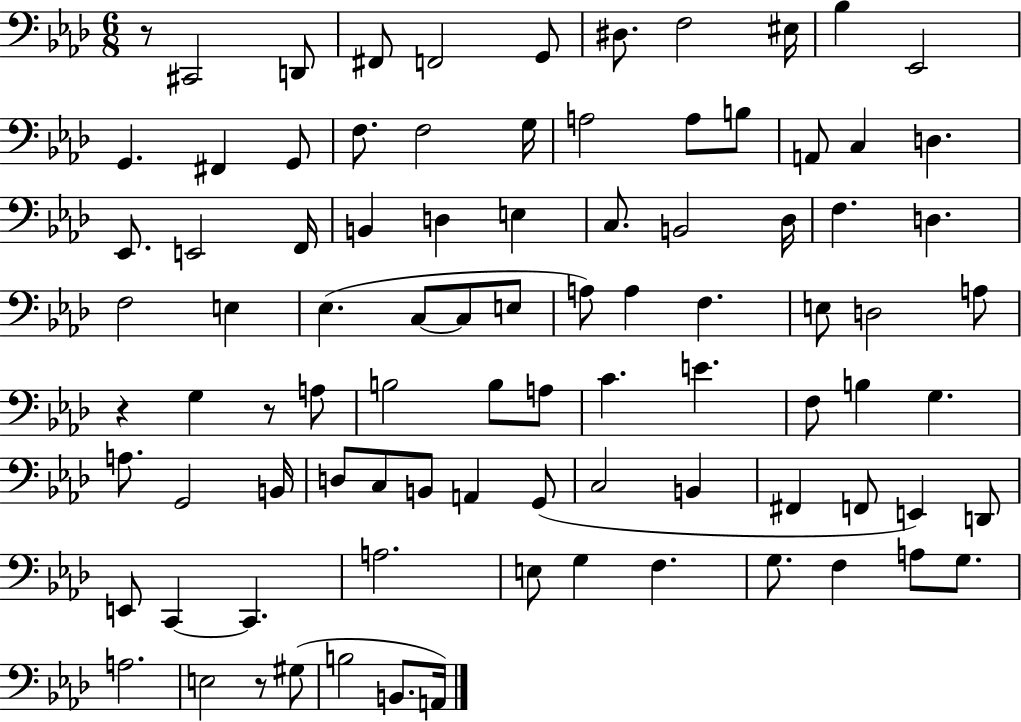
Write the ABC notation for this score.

X:1
T:
M:6/8
L:1/8
K:Ab clef=bass
z ^C,,4 =D,, | ^F,, =F,,4 G,, | ^D,3/2 F,4 ^E,/2 | B,2 E,,4 |
G,,3 ^F,,2 G,, | F,3/2 F,4 G,/2 | =A,4 =A, =B, | =A,, C,2 =D,3 |
E,,3/2 =E,,4 F,,/2 | =B,,2 =D,2 =E,2 | C,3/2 =B,,4 D,/2 | F,3 =D,3 |
F,4 =E,2 | (E,3 C,- C, =E, | =A,) =A,2 F,3 | =E, =D,4 =A, |
z2 G,2 z =A, | =B,4 =B, =A, | C3 =E3 | F, =B,2 G,3 |
=A,3/2 G,,4 =B,,/2 | =D, C, =B,, =A,,2 (G,, | C,4 =B,,2 | ^F,,2 =F,, =E,,2) =D,, |
=E,, C,,2- C,,3 | =A,6 | =E, G,2 F,3 | G,3/2 F,2 =A, G,3/2 |
=A,6 | =E,4 z (^G, | =B,4 =B,,3/2 =A,,/2) |]